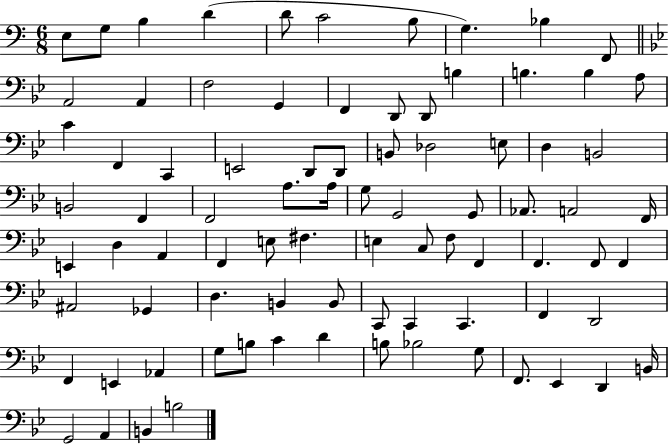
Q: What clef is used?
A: bass